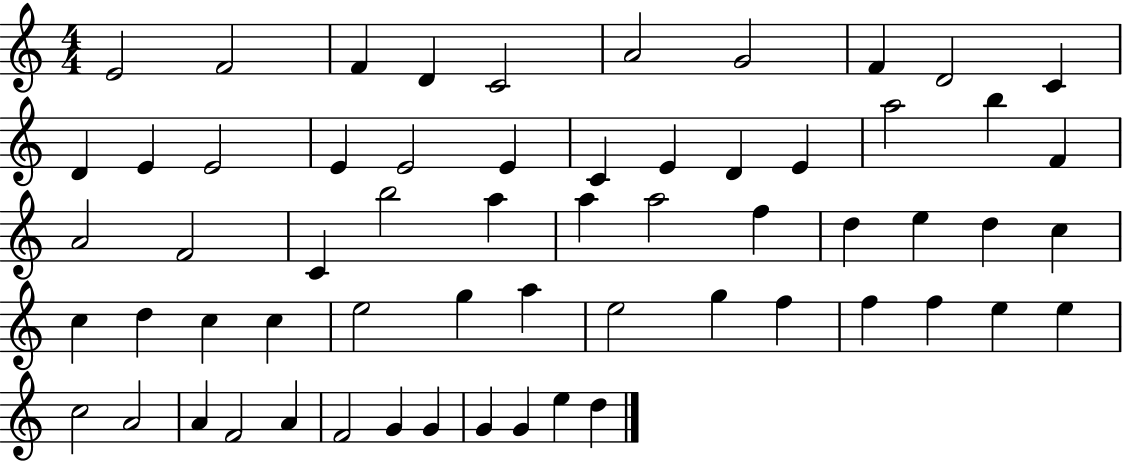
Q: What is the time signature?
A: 4/4